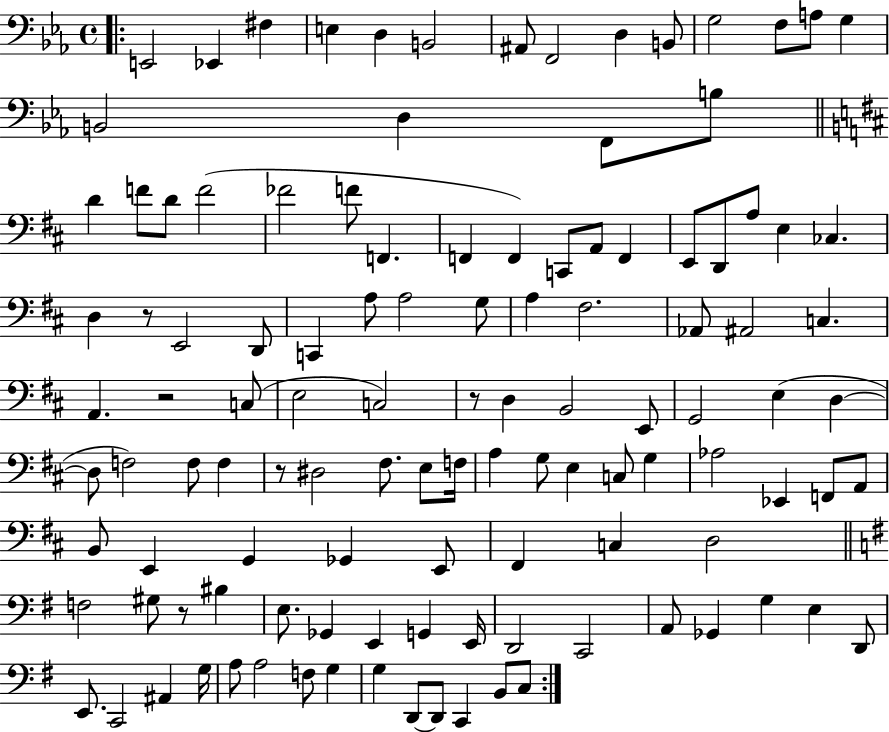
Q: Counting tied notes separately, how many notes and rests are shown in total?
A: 116